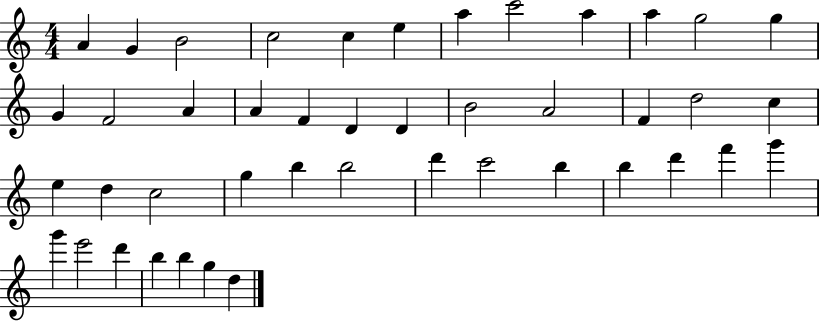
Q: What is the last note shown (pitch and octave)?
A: D5